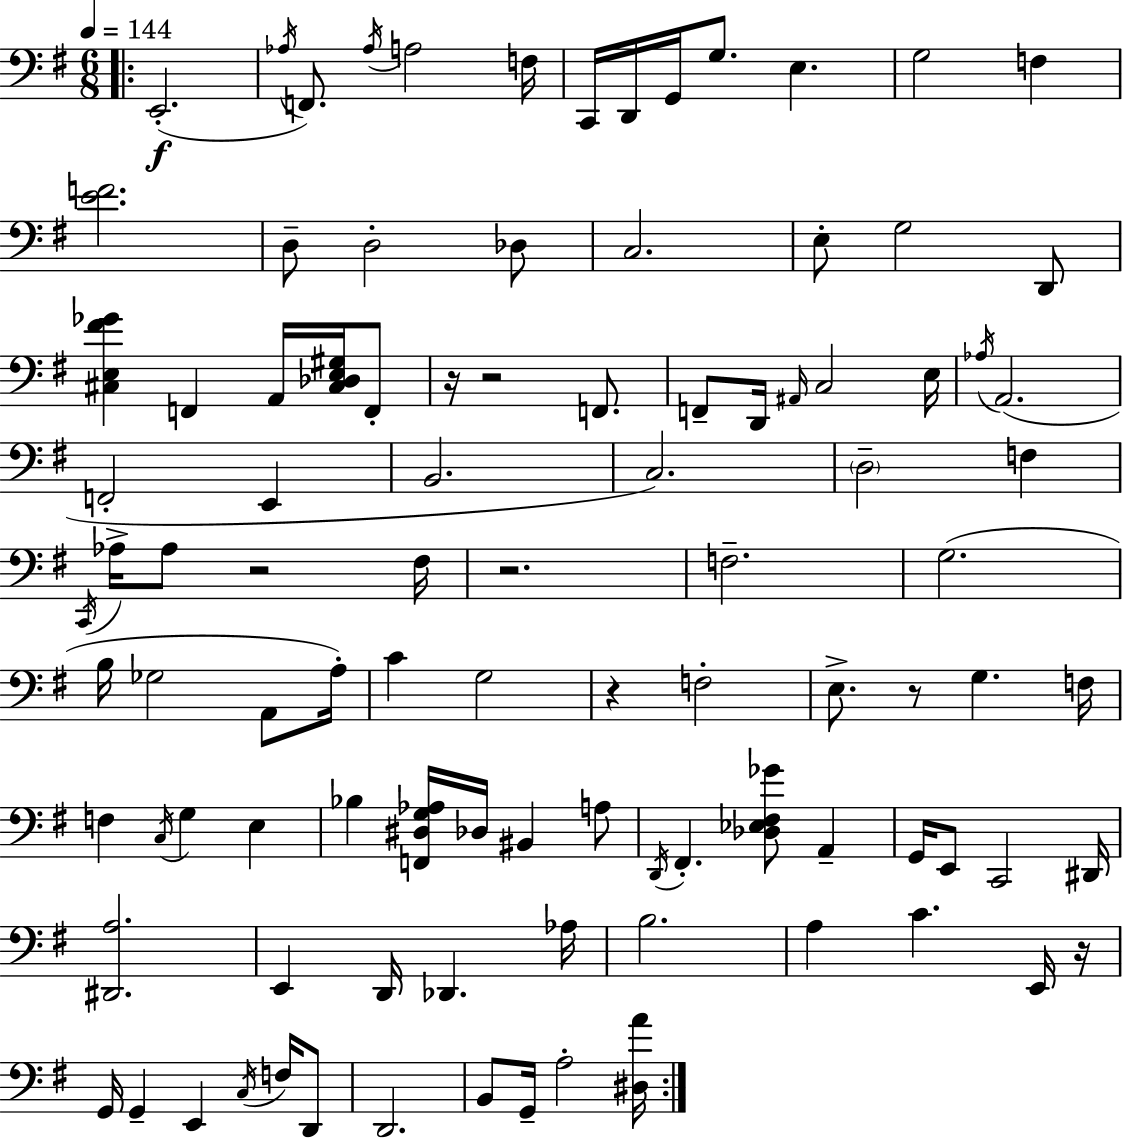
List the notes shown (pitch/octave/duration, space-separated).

E2/h. {Ab3/s} F2/e. {Ab3/s} A3/h F3/s C2/s D2/s G2/s G3/e. E3/q. G3/h F3/q [E4,F4]/h. D3/e D3/h Db3/e C3/h. E3/e G3/h D2/e [C#3,E3,F#4,Gb4]/q F2/q A2/s [C#3,Db3,E3,G#3]/s F2/e R/s R/h F2/e. F2/e D2/s {A#2/s} C3/h E3/s {Ab3/s} A2/h. F2/h E2/q B2/h. C3/h. D3/h F3/q {C2/s} Ab3/s Ab3/e R/h F#3/s R/h. F3/h. G3/h. B3/s Gb3/h A2/e A3/s C4/q G3/h R/q F3/h E3/e. R/e G3/q. F3/s F3/q {C3/s} G3/q E3/q Bb3/q [F2,D#3,G3,Ab3]/s Db3/s B#2/q A3/e {D2/s} F#2/q. [Db3,Eb3,F#3,Gb4]/e A2/q G2/s E2/e C2/h D#2/s [D#2,A3]/h. E2/q D2/s Db2/q. Ab3/s B3/h. A3/q C4/q. E2/s R/s G2/s G2/q E2/q {C3/s} F3/s D2/e D2/h. B2/e G2/s A3/h [D#3,A4]/s